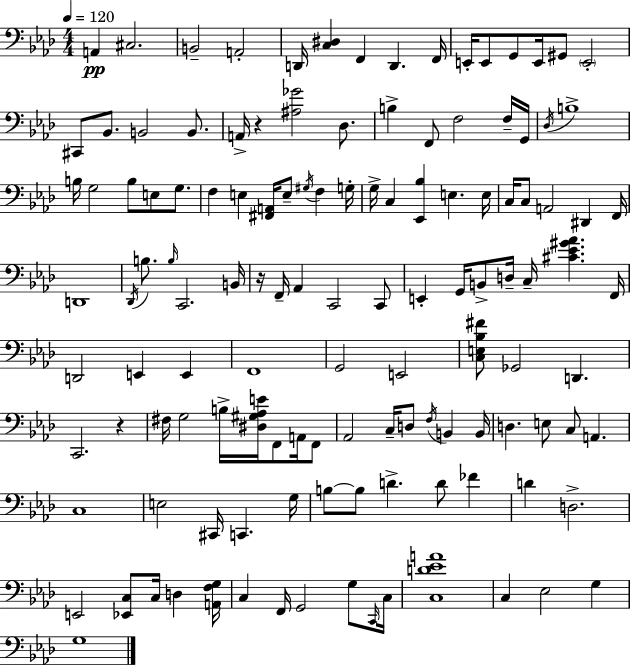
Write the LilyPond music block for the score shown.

{
  \clef bass
  \numericTimeSignature
  \time 4/4
  \key aes \major
  \tempo 4 = 120
  a,4\pp cis2. | b,2-- a,2-. | d,16 <c dis>4 f,4 d,4. f,16 | e,16-. e,8 g,8 e,16 gis,8 \parenthesize e,2-. | \break cis,8 bes,8. b,2 b,8. | a,16-> r4 <ais ges'>2 des8. | b4-> f,8 f2 f16-- g,16 | \acciaccatura { des16 } b1-> | \break b16 g2 b8 e8 g8. | f4 e4 <fis, a,>16 e8-- \acciaccatura { gis16 } f4 g16-. | g16-> c4 <ees, bes>4 e4. e16 | c16 c8 a,2 dis,4 f,16 | \break d,1 | \acciaccatura { des,16 } b8. \grace { b16 } c,2. b,16 | r16 f,16-- aes,4 c,2 c,8 | e,4-. g,16 b,8-> d16-- c16-- <cis' ees' gis' aes'>4. f,16 | \break d,2 e,4 e,4 | f,1 | g,2 e,2 | <c e bes fis'>8 ges,2 d,4. | \break c,2. r4 | fis16 g2 b16-> <dis gis aes e'>16 f,8 a,16 f,8 | aes,2 c16-- d8 \acciaccatura { f16 } b,4 b,16 | d4. e8 c8 a,4. | \break c1 | e2 cis,16 c,4. g16 | b8~ b8 d'4.-> d'8 fes'4 | d'4 d2.-> | \break e,2 <ees, c>8 c16 d4 <a, f g>16 | c4 f,16 g,2 g8 \grace { c,16 } c16 | <c d' ees' a'>1 | c4 ees2 g4 | \break g1 | \bar "|."
}